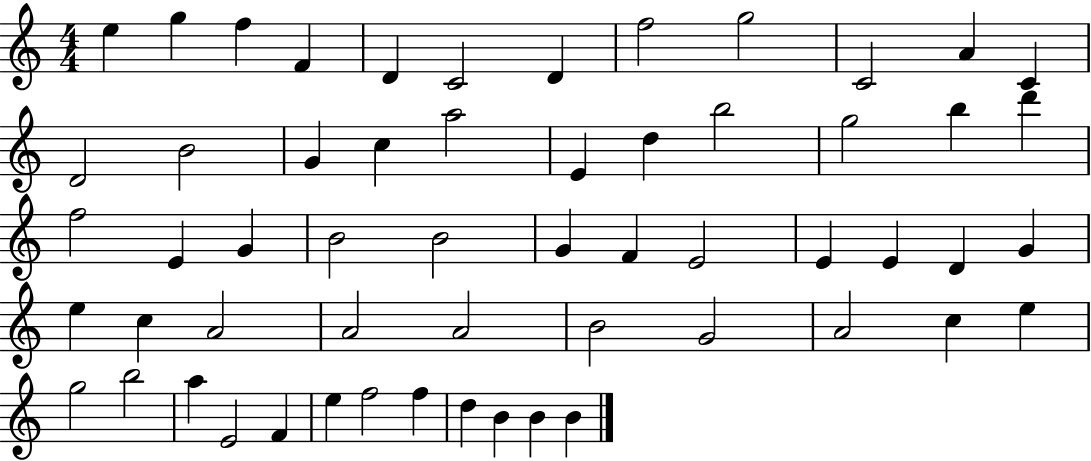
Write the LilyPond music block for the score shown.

{
  \clef treble
  \numericTimeSignature
  \time 4/4
  \key c \major
  e''4 g''4 f''4 f'4 | d'4 c'2 d'4 | f''2 g''2 | c'2 a'4 c'4 | \break d'2 b'2 | g'4 c''4 a''2 | e'4 d''4 b''2 | g''2 b''4 d'''4 | \break f''2 e'4 g'4 | b'2 b'2 | g'4 f'4 e'2 | e'4 e'4 d'4 g'4 | \break e''4 c''4 a'2 | a'2 a'2 | b'2 g'2 | a'2 c''4 e''4 | \break g''2 b''2 | a''4 e'2 f'4 | e''4 f''2 f''4 | d''4 b'4 b'4 b'4 | \break \bar "|."
}